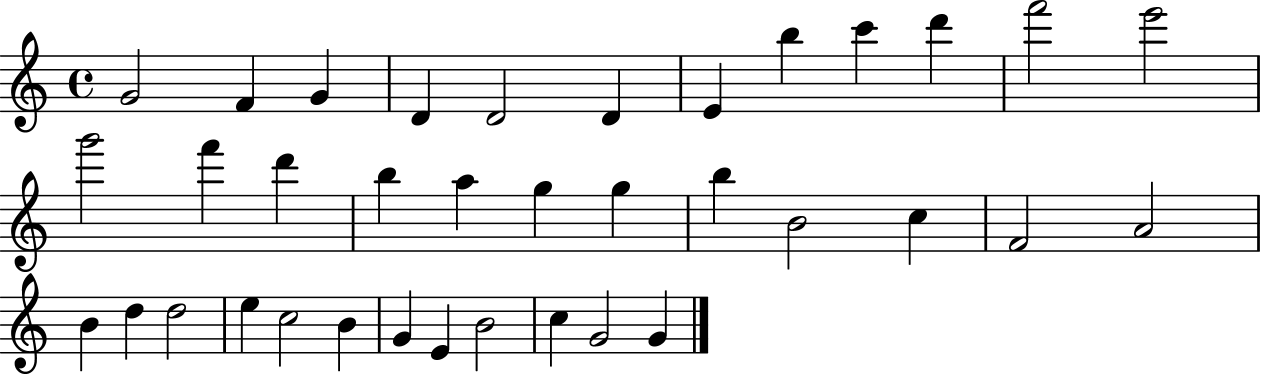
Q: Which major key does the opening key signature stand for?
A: C major